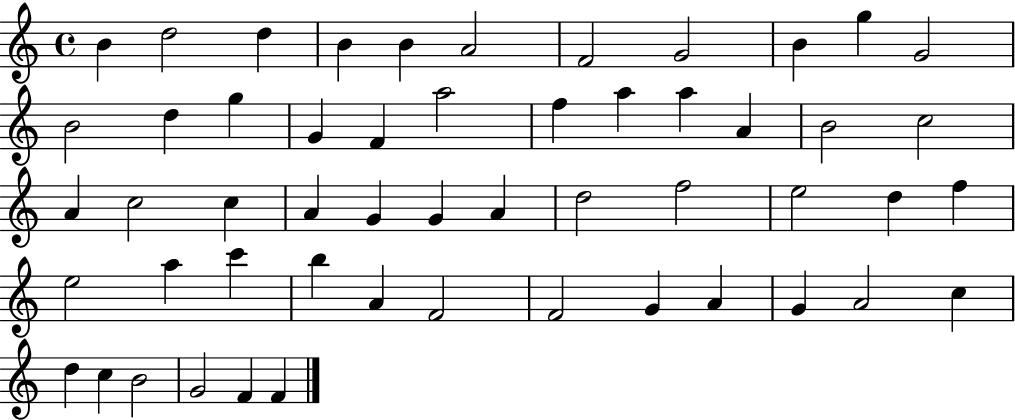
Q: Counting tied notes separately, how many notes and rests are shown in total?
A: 53